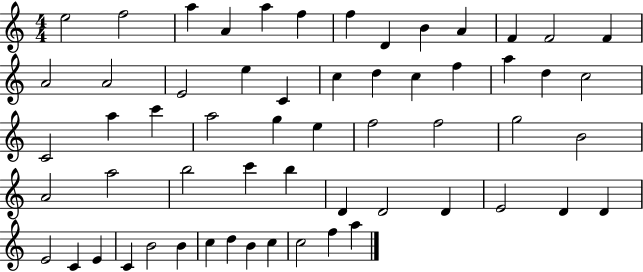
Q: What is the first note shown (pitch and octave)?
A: E5